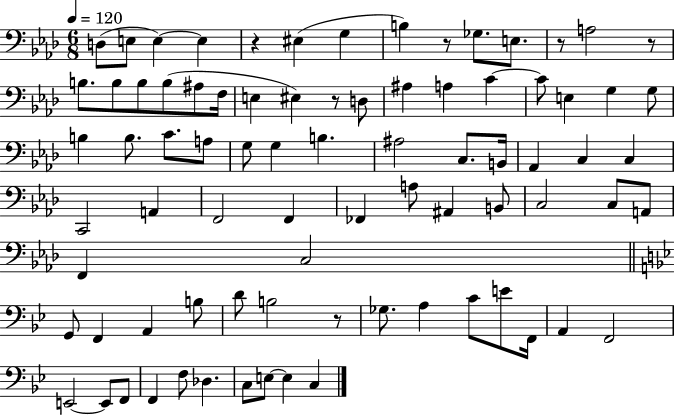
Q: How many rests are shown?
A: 6